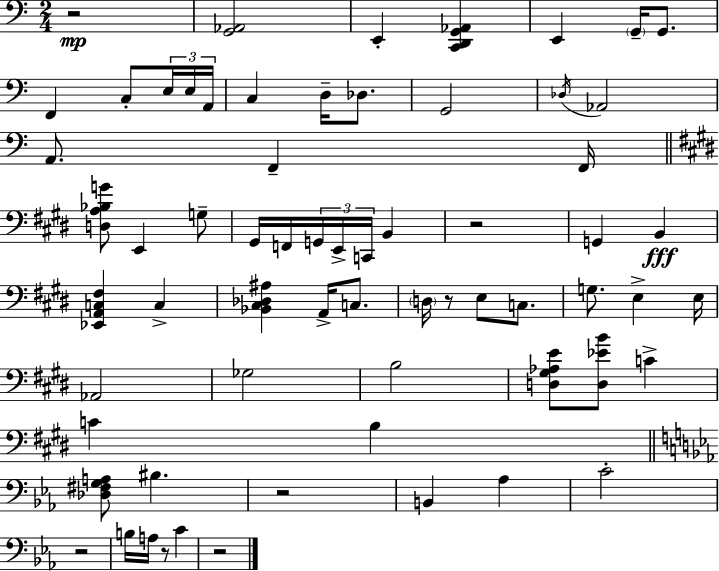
R/h [G2,Ab2]/h E2/q [C2,D2,G2,Ab2]/q E2/q G2/s G2/e. F2/q C3/e 3(E3/s E3/s A2/s) C3/q D3/s Db3/e. G2/h {Db3/s} Ab2/h A2/e. F2/q F2/s [D3,A3,Bb3,G4]/e E2/q G3/e G#2/s F2/s 3(G2/s E2/s C2/s) B2/q R/h G2/q B2/q [Eb2,A2,C3,F#3]/q C3/q [Bb2,C#3,Db3,A#3]/q A2/s C3/e. D3/s R/e E3/e C3/e. G3/e. E3/q E3/s Ab2/h Gb3/h B3/h [D3,G#3,Ab3,E4]/e [D3,Eb4,B4]/e C4/q C4/q B3/q [Db3,F#3,G3,A3]/e B#3/q. R/h B2/q Ab3/q C4/h R/h B3/s A3/s R/e C4/q R/h